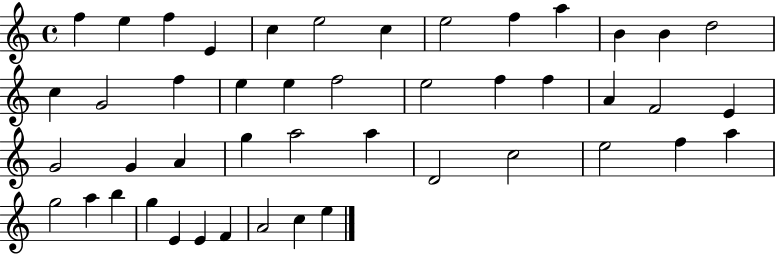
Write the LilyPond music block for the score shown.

{
  \clef treble
  \time 4/4
  \defaultTimeSignature
  \key c \major
  f''4 e''4 f''4 e'4 | c''4 e''2 c''4 | e''2 f''4 a''4 | b'4 b'4 d''2 | \break c''4 g'2 f''4 | e''4 e''4 f''2 | e''2 f''4 f''4 | a'4 f'2 e'4 | \break g'2 g'4 a'4 | g''4 a''2 a''4 | d'2 c''2 | e''2 f''4 a''4 | \break g''2 a''4 b''4 | g''4 e'4 e'4 f'4 | a'2 c''4 e''4 | \bar "|."
}